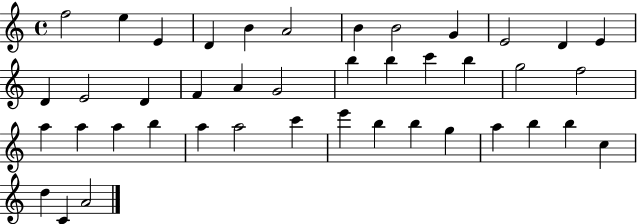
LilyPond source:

{
  \clef treble
  \time 4/4
  \defaultTimeSignature
  \key c \major
  f''2 e''4 e'4 | d'4 b'4 a'2 | b'4 b'2 g'4 | e'2 d'4 e'4 | \break d'4 e'2 d'4 | f'4 a'4 g'2 | b''4 b''4 c'''4 b''4 | g''2 f''2 | \break a''4 a''4 a''4 b''4 | a''4 a''2 c'''4 | e'''4 b''4 b''4 g''4 | a''4 b''4 b''4 c''4 | \break d''4 c'4 a'2 | \bar "|."
}